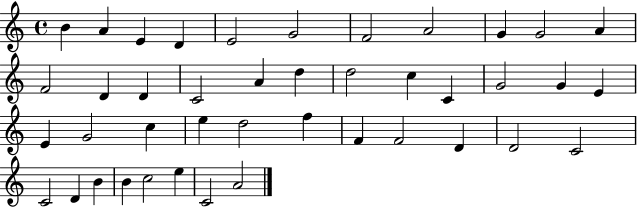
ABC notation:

X:1
T:
M:C
L:1/8
K:C
B2 A2 E2 D2 | E4 G4 | F4 A4 | G2 G4 A2 |
F4 D2 D2 | C4 A2 d2 | d4 c2 C2 | G4 G2 E2 |
E2 G4 c2 | e2 d4 f2 | F2 F4 D2 | D4 C4 |
C4 D2 B2 | B2 c4 e2 | C4 A4 |]